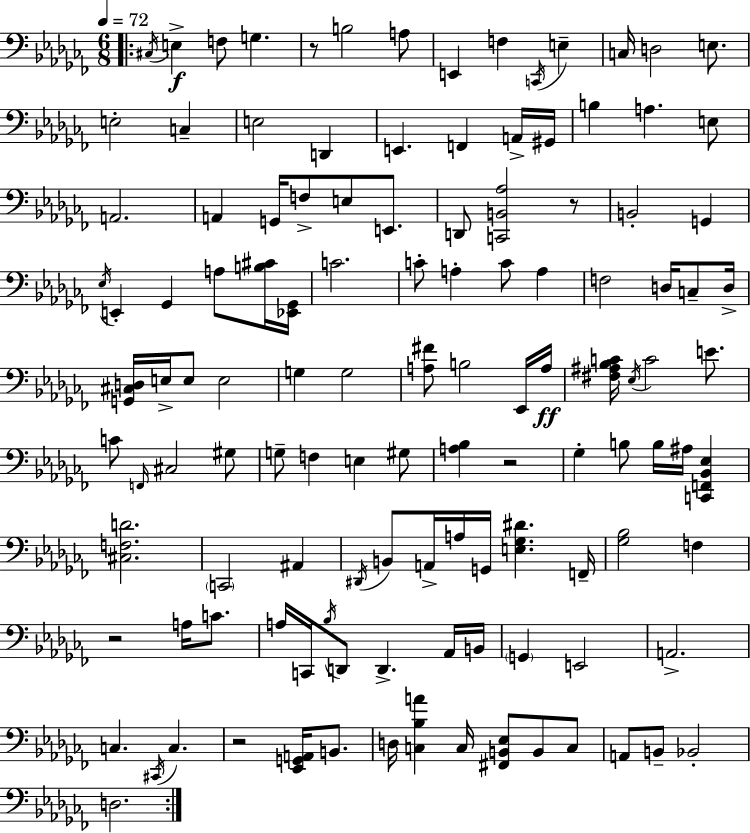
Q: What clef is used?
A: bass